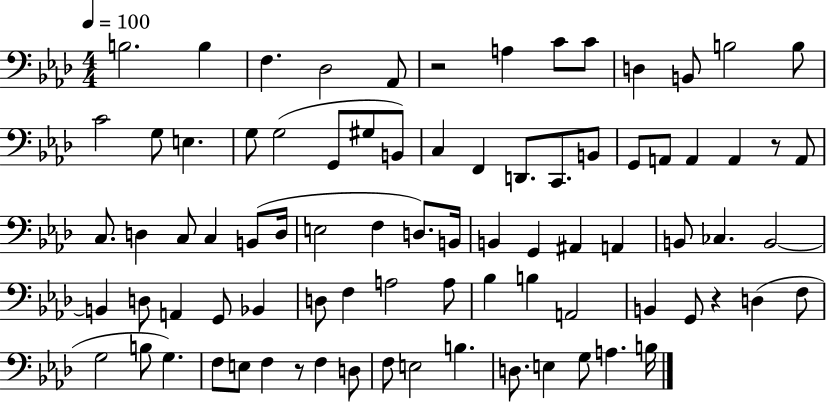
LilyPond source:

{
  \clef bass
  \numericTimeSignature
  \time 4/4
  \key aes \major
  \tempo 4 = 100
  b2. b4 | f4. des2 aes,8 | r2 a4 c'8 c'8 | d4 b,8 b2 b8 | \break c'2 g8 e4. | g8 g2( g,8 gis8 b,8) | c4 f,4 d,8. c,8. b,8 | g,8 a,8 a,4 a,4 r8 a,8 | \break c8. d4 c8 c4 b,8( d16 | e2 f4 d8.) b,16 | b,4 g,4 ais,4 a,4 | b,8 ces4. b,2~ | \break b,4 d8 a,4 g,8 bes,4 | d8 f4 a2 a8 | bes4 b4 a,2 | b,4 g,8 r4 d4( f8 | \break g2 b8 g4.) | f8 e8 f4 r8 f4 d8 | f8 e2 b4. | d8. e4 g8 a4. b16 | \break \bar "|."
}